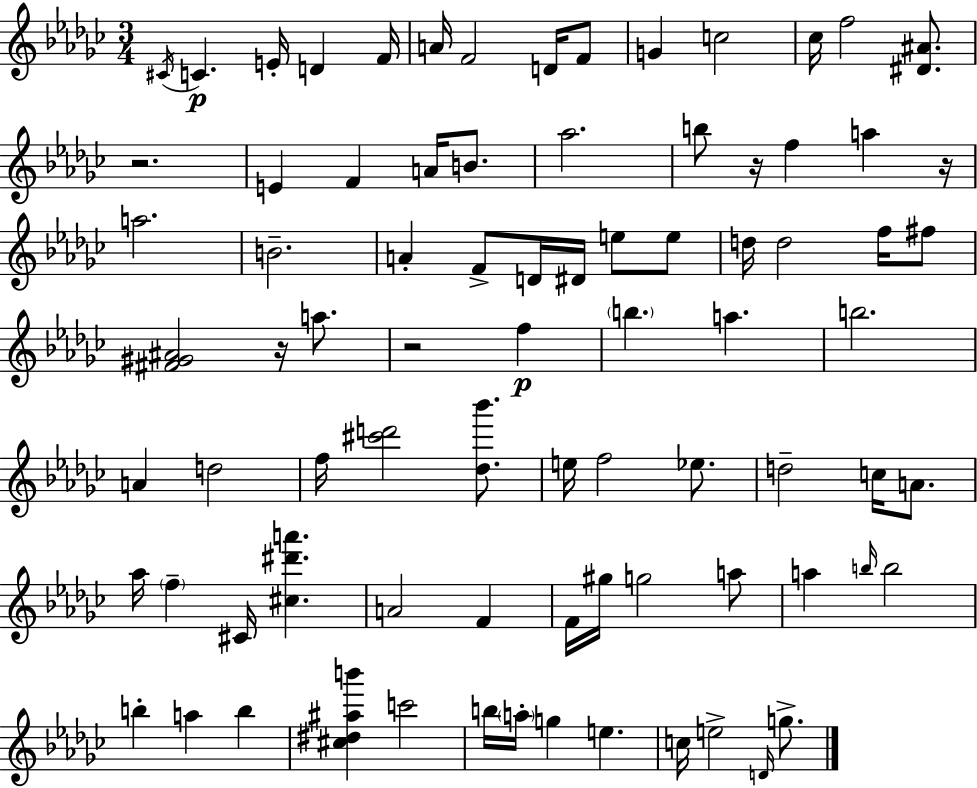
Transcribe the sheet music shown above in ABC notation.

X:1
T:
M:3/4
L:1/8
K:Ebm
{/^C/2} !p!=C3 .=E/2 =D2 F/2 | =A/2 F4 =D/2 F | =G2 =c4 | c/2 f4 [^D^A]3/2 |
z6 | =E2 F2 =A/2 =B3/2 | a6 | =b z/2 f2 =a2 z/2 |
=a6 | !tenuto!=B6 | .=A2 !accent!F =D/2 ^D/2 =e =e | =d/2 =d4 f/2 ^f |
[^F^G^A]4 z/2 =a3/2 | z4 !p!f2 | =b3 =a3 | =b6 |
=A2 =d4 | f/2 [^c'=d']4 [_db']3/2 | =e/2 f4 _e3/2 | !tenuto!=d4 =c/2 =A3/2 |
a/2 !tenuto!f2 ^C/2 [^c^d'=a']3 | =A4 F2 | F/2 ^g/2 =g4 =a | =a2 {=b/2} =b4 |
.=b2 =a2 =b2 | [^c^d^a=b']2 =c'4 | =b/2 .=a/2 =g2 =e3 | =c/2 !accent!=e4 {=D/2} !accent!=g3/2 |]